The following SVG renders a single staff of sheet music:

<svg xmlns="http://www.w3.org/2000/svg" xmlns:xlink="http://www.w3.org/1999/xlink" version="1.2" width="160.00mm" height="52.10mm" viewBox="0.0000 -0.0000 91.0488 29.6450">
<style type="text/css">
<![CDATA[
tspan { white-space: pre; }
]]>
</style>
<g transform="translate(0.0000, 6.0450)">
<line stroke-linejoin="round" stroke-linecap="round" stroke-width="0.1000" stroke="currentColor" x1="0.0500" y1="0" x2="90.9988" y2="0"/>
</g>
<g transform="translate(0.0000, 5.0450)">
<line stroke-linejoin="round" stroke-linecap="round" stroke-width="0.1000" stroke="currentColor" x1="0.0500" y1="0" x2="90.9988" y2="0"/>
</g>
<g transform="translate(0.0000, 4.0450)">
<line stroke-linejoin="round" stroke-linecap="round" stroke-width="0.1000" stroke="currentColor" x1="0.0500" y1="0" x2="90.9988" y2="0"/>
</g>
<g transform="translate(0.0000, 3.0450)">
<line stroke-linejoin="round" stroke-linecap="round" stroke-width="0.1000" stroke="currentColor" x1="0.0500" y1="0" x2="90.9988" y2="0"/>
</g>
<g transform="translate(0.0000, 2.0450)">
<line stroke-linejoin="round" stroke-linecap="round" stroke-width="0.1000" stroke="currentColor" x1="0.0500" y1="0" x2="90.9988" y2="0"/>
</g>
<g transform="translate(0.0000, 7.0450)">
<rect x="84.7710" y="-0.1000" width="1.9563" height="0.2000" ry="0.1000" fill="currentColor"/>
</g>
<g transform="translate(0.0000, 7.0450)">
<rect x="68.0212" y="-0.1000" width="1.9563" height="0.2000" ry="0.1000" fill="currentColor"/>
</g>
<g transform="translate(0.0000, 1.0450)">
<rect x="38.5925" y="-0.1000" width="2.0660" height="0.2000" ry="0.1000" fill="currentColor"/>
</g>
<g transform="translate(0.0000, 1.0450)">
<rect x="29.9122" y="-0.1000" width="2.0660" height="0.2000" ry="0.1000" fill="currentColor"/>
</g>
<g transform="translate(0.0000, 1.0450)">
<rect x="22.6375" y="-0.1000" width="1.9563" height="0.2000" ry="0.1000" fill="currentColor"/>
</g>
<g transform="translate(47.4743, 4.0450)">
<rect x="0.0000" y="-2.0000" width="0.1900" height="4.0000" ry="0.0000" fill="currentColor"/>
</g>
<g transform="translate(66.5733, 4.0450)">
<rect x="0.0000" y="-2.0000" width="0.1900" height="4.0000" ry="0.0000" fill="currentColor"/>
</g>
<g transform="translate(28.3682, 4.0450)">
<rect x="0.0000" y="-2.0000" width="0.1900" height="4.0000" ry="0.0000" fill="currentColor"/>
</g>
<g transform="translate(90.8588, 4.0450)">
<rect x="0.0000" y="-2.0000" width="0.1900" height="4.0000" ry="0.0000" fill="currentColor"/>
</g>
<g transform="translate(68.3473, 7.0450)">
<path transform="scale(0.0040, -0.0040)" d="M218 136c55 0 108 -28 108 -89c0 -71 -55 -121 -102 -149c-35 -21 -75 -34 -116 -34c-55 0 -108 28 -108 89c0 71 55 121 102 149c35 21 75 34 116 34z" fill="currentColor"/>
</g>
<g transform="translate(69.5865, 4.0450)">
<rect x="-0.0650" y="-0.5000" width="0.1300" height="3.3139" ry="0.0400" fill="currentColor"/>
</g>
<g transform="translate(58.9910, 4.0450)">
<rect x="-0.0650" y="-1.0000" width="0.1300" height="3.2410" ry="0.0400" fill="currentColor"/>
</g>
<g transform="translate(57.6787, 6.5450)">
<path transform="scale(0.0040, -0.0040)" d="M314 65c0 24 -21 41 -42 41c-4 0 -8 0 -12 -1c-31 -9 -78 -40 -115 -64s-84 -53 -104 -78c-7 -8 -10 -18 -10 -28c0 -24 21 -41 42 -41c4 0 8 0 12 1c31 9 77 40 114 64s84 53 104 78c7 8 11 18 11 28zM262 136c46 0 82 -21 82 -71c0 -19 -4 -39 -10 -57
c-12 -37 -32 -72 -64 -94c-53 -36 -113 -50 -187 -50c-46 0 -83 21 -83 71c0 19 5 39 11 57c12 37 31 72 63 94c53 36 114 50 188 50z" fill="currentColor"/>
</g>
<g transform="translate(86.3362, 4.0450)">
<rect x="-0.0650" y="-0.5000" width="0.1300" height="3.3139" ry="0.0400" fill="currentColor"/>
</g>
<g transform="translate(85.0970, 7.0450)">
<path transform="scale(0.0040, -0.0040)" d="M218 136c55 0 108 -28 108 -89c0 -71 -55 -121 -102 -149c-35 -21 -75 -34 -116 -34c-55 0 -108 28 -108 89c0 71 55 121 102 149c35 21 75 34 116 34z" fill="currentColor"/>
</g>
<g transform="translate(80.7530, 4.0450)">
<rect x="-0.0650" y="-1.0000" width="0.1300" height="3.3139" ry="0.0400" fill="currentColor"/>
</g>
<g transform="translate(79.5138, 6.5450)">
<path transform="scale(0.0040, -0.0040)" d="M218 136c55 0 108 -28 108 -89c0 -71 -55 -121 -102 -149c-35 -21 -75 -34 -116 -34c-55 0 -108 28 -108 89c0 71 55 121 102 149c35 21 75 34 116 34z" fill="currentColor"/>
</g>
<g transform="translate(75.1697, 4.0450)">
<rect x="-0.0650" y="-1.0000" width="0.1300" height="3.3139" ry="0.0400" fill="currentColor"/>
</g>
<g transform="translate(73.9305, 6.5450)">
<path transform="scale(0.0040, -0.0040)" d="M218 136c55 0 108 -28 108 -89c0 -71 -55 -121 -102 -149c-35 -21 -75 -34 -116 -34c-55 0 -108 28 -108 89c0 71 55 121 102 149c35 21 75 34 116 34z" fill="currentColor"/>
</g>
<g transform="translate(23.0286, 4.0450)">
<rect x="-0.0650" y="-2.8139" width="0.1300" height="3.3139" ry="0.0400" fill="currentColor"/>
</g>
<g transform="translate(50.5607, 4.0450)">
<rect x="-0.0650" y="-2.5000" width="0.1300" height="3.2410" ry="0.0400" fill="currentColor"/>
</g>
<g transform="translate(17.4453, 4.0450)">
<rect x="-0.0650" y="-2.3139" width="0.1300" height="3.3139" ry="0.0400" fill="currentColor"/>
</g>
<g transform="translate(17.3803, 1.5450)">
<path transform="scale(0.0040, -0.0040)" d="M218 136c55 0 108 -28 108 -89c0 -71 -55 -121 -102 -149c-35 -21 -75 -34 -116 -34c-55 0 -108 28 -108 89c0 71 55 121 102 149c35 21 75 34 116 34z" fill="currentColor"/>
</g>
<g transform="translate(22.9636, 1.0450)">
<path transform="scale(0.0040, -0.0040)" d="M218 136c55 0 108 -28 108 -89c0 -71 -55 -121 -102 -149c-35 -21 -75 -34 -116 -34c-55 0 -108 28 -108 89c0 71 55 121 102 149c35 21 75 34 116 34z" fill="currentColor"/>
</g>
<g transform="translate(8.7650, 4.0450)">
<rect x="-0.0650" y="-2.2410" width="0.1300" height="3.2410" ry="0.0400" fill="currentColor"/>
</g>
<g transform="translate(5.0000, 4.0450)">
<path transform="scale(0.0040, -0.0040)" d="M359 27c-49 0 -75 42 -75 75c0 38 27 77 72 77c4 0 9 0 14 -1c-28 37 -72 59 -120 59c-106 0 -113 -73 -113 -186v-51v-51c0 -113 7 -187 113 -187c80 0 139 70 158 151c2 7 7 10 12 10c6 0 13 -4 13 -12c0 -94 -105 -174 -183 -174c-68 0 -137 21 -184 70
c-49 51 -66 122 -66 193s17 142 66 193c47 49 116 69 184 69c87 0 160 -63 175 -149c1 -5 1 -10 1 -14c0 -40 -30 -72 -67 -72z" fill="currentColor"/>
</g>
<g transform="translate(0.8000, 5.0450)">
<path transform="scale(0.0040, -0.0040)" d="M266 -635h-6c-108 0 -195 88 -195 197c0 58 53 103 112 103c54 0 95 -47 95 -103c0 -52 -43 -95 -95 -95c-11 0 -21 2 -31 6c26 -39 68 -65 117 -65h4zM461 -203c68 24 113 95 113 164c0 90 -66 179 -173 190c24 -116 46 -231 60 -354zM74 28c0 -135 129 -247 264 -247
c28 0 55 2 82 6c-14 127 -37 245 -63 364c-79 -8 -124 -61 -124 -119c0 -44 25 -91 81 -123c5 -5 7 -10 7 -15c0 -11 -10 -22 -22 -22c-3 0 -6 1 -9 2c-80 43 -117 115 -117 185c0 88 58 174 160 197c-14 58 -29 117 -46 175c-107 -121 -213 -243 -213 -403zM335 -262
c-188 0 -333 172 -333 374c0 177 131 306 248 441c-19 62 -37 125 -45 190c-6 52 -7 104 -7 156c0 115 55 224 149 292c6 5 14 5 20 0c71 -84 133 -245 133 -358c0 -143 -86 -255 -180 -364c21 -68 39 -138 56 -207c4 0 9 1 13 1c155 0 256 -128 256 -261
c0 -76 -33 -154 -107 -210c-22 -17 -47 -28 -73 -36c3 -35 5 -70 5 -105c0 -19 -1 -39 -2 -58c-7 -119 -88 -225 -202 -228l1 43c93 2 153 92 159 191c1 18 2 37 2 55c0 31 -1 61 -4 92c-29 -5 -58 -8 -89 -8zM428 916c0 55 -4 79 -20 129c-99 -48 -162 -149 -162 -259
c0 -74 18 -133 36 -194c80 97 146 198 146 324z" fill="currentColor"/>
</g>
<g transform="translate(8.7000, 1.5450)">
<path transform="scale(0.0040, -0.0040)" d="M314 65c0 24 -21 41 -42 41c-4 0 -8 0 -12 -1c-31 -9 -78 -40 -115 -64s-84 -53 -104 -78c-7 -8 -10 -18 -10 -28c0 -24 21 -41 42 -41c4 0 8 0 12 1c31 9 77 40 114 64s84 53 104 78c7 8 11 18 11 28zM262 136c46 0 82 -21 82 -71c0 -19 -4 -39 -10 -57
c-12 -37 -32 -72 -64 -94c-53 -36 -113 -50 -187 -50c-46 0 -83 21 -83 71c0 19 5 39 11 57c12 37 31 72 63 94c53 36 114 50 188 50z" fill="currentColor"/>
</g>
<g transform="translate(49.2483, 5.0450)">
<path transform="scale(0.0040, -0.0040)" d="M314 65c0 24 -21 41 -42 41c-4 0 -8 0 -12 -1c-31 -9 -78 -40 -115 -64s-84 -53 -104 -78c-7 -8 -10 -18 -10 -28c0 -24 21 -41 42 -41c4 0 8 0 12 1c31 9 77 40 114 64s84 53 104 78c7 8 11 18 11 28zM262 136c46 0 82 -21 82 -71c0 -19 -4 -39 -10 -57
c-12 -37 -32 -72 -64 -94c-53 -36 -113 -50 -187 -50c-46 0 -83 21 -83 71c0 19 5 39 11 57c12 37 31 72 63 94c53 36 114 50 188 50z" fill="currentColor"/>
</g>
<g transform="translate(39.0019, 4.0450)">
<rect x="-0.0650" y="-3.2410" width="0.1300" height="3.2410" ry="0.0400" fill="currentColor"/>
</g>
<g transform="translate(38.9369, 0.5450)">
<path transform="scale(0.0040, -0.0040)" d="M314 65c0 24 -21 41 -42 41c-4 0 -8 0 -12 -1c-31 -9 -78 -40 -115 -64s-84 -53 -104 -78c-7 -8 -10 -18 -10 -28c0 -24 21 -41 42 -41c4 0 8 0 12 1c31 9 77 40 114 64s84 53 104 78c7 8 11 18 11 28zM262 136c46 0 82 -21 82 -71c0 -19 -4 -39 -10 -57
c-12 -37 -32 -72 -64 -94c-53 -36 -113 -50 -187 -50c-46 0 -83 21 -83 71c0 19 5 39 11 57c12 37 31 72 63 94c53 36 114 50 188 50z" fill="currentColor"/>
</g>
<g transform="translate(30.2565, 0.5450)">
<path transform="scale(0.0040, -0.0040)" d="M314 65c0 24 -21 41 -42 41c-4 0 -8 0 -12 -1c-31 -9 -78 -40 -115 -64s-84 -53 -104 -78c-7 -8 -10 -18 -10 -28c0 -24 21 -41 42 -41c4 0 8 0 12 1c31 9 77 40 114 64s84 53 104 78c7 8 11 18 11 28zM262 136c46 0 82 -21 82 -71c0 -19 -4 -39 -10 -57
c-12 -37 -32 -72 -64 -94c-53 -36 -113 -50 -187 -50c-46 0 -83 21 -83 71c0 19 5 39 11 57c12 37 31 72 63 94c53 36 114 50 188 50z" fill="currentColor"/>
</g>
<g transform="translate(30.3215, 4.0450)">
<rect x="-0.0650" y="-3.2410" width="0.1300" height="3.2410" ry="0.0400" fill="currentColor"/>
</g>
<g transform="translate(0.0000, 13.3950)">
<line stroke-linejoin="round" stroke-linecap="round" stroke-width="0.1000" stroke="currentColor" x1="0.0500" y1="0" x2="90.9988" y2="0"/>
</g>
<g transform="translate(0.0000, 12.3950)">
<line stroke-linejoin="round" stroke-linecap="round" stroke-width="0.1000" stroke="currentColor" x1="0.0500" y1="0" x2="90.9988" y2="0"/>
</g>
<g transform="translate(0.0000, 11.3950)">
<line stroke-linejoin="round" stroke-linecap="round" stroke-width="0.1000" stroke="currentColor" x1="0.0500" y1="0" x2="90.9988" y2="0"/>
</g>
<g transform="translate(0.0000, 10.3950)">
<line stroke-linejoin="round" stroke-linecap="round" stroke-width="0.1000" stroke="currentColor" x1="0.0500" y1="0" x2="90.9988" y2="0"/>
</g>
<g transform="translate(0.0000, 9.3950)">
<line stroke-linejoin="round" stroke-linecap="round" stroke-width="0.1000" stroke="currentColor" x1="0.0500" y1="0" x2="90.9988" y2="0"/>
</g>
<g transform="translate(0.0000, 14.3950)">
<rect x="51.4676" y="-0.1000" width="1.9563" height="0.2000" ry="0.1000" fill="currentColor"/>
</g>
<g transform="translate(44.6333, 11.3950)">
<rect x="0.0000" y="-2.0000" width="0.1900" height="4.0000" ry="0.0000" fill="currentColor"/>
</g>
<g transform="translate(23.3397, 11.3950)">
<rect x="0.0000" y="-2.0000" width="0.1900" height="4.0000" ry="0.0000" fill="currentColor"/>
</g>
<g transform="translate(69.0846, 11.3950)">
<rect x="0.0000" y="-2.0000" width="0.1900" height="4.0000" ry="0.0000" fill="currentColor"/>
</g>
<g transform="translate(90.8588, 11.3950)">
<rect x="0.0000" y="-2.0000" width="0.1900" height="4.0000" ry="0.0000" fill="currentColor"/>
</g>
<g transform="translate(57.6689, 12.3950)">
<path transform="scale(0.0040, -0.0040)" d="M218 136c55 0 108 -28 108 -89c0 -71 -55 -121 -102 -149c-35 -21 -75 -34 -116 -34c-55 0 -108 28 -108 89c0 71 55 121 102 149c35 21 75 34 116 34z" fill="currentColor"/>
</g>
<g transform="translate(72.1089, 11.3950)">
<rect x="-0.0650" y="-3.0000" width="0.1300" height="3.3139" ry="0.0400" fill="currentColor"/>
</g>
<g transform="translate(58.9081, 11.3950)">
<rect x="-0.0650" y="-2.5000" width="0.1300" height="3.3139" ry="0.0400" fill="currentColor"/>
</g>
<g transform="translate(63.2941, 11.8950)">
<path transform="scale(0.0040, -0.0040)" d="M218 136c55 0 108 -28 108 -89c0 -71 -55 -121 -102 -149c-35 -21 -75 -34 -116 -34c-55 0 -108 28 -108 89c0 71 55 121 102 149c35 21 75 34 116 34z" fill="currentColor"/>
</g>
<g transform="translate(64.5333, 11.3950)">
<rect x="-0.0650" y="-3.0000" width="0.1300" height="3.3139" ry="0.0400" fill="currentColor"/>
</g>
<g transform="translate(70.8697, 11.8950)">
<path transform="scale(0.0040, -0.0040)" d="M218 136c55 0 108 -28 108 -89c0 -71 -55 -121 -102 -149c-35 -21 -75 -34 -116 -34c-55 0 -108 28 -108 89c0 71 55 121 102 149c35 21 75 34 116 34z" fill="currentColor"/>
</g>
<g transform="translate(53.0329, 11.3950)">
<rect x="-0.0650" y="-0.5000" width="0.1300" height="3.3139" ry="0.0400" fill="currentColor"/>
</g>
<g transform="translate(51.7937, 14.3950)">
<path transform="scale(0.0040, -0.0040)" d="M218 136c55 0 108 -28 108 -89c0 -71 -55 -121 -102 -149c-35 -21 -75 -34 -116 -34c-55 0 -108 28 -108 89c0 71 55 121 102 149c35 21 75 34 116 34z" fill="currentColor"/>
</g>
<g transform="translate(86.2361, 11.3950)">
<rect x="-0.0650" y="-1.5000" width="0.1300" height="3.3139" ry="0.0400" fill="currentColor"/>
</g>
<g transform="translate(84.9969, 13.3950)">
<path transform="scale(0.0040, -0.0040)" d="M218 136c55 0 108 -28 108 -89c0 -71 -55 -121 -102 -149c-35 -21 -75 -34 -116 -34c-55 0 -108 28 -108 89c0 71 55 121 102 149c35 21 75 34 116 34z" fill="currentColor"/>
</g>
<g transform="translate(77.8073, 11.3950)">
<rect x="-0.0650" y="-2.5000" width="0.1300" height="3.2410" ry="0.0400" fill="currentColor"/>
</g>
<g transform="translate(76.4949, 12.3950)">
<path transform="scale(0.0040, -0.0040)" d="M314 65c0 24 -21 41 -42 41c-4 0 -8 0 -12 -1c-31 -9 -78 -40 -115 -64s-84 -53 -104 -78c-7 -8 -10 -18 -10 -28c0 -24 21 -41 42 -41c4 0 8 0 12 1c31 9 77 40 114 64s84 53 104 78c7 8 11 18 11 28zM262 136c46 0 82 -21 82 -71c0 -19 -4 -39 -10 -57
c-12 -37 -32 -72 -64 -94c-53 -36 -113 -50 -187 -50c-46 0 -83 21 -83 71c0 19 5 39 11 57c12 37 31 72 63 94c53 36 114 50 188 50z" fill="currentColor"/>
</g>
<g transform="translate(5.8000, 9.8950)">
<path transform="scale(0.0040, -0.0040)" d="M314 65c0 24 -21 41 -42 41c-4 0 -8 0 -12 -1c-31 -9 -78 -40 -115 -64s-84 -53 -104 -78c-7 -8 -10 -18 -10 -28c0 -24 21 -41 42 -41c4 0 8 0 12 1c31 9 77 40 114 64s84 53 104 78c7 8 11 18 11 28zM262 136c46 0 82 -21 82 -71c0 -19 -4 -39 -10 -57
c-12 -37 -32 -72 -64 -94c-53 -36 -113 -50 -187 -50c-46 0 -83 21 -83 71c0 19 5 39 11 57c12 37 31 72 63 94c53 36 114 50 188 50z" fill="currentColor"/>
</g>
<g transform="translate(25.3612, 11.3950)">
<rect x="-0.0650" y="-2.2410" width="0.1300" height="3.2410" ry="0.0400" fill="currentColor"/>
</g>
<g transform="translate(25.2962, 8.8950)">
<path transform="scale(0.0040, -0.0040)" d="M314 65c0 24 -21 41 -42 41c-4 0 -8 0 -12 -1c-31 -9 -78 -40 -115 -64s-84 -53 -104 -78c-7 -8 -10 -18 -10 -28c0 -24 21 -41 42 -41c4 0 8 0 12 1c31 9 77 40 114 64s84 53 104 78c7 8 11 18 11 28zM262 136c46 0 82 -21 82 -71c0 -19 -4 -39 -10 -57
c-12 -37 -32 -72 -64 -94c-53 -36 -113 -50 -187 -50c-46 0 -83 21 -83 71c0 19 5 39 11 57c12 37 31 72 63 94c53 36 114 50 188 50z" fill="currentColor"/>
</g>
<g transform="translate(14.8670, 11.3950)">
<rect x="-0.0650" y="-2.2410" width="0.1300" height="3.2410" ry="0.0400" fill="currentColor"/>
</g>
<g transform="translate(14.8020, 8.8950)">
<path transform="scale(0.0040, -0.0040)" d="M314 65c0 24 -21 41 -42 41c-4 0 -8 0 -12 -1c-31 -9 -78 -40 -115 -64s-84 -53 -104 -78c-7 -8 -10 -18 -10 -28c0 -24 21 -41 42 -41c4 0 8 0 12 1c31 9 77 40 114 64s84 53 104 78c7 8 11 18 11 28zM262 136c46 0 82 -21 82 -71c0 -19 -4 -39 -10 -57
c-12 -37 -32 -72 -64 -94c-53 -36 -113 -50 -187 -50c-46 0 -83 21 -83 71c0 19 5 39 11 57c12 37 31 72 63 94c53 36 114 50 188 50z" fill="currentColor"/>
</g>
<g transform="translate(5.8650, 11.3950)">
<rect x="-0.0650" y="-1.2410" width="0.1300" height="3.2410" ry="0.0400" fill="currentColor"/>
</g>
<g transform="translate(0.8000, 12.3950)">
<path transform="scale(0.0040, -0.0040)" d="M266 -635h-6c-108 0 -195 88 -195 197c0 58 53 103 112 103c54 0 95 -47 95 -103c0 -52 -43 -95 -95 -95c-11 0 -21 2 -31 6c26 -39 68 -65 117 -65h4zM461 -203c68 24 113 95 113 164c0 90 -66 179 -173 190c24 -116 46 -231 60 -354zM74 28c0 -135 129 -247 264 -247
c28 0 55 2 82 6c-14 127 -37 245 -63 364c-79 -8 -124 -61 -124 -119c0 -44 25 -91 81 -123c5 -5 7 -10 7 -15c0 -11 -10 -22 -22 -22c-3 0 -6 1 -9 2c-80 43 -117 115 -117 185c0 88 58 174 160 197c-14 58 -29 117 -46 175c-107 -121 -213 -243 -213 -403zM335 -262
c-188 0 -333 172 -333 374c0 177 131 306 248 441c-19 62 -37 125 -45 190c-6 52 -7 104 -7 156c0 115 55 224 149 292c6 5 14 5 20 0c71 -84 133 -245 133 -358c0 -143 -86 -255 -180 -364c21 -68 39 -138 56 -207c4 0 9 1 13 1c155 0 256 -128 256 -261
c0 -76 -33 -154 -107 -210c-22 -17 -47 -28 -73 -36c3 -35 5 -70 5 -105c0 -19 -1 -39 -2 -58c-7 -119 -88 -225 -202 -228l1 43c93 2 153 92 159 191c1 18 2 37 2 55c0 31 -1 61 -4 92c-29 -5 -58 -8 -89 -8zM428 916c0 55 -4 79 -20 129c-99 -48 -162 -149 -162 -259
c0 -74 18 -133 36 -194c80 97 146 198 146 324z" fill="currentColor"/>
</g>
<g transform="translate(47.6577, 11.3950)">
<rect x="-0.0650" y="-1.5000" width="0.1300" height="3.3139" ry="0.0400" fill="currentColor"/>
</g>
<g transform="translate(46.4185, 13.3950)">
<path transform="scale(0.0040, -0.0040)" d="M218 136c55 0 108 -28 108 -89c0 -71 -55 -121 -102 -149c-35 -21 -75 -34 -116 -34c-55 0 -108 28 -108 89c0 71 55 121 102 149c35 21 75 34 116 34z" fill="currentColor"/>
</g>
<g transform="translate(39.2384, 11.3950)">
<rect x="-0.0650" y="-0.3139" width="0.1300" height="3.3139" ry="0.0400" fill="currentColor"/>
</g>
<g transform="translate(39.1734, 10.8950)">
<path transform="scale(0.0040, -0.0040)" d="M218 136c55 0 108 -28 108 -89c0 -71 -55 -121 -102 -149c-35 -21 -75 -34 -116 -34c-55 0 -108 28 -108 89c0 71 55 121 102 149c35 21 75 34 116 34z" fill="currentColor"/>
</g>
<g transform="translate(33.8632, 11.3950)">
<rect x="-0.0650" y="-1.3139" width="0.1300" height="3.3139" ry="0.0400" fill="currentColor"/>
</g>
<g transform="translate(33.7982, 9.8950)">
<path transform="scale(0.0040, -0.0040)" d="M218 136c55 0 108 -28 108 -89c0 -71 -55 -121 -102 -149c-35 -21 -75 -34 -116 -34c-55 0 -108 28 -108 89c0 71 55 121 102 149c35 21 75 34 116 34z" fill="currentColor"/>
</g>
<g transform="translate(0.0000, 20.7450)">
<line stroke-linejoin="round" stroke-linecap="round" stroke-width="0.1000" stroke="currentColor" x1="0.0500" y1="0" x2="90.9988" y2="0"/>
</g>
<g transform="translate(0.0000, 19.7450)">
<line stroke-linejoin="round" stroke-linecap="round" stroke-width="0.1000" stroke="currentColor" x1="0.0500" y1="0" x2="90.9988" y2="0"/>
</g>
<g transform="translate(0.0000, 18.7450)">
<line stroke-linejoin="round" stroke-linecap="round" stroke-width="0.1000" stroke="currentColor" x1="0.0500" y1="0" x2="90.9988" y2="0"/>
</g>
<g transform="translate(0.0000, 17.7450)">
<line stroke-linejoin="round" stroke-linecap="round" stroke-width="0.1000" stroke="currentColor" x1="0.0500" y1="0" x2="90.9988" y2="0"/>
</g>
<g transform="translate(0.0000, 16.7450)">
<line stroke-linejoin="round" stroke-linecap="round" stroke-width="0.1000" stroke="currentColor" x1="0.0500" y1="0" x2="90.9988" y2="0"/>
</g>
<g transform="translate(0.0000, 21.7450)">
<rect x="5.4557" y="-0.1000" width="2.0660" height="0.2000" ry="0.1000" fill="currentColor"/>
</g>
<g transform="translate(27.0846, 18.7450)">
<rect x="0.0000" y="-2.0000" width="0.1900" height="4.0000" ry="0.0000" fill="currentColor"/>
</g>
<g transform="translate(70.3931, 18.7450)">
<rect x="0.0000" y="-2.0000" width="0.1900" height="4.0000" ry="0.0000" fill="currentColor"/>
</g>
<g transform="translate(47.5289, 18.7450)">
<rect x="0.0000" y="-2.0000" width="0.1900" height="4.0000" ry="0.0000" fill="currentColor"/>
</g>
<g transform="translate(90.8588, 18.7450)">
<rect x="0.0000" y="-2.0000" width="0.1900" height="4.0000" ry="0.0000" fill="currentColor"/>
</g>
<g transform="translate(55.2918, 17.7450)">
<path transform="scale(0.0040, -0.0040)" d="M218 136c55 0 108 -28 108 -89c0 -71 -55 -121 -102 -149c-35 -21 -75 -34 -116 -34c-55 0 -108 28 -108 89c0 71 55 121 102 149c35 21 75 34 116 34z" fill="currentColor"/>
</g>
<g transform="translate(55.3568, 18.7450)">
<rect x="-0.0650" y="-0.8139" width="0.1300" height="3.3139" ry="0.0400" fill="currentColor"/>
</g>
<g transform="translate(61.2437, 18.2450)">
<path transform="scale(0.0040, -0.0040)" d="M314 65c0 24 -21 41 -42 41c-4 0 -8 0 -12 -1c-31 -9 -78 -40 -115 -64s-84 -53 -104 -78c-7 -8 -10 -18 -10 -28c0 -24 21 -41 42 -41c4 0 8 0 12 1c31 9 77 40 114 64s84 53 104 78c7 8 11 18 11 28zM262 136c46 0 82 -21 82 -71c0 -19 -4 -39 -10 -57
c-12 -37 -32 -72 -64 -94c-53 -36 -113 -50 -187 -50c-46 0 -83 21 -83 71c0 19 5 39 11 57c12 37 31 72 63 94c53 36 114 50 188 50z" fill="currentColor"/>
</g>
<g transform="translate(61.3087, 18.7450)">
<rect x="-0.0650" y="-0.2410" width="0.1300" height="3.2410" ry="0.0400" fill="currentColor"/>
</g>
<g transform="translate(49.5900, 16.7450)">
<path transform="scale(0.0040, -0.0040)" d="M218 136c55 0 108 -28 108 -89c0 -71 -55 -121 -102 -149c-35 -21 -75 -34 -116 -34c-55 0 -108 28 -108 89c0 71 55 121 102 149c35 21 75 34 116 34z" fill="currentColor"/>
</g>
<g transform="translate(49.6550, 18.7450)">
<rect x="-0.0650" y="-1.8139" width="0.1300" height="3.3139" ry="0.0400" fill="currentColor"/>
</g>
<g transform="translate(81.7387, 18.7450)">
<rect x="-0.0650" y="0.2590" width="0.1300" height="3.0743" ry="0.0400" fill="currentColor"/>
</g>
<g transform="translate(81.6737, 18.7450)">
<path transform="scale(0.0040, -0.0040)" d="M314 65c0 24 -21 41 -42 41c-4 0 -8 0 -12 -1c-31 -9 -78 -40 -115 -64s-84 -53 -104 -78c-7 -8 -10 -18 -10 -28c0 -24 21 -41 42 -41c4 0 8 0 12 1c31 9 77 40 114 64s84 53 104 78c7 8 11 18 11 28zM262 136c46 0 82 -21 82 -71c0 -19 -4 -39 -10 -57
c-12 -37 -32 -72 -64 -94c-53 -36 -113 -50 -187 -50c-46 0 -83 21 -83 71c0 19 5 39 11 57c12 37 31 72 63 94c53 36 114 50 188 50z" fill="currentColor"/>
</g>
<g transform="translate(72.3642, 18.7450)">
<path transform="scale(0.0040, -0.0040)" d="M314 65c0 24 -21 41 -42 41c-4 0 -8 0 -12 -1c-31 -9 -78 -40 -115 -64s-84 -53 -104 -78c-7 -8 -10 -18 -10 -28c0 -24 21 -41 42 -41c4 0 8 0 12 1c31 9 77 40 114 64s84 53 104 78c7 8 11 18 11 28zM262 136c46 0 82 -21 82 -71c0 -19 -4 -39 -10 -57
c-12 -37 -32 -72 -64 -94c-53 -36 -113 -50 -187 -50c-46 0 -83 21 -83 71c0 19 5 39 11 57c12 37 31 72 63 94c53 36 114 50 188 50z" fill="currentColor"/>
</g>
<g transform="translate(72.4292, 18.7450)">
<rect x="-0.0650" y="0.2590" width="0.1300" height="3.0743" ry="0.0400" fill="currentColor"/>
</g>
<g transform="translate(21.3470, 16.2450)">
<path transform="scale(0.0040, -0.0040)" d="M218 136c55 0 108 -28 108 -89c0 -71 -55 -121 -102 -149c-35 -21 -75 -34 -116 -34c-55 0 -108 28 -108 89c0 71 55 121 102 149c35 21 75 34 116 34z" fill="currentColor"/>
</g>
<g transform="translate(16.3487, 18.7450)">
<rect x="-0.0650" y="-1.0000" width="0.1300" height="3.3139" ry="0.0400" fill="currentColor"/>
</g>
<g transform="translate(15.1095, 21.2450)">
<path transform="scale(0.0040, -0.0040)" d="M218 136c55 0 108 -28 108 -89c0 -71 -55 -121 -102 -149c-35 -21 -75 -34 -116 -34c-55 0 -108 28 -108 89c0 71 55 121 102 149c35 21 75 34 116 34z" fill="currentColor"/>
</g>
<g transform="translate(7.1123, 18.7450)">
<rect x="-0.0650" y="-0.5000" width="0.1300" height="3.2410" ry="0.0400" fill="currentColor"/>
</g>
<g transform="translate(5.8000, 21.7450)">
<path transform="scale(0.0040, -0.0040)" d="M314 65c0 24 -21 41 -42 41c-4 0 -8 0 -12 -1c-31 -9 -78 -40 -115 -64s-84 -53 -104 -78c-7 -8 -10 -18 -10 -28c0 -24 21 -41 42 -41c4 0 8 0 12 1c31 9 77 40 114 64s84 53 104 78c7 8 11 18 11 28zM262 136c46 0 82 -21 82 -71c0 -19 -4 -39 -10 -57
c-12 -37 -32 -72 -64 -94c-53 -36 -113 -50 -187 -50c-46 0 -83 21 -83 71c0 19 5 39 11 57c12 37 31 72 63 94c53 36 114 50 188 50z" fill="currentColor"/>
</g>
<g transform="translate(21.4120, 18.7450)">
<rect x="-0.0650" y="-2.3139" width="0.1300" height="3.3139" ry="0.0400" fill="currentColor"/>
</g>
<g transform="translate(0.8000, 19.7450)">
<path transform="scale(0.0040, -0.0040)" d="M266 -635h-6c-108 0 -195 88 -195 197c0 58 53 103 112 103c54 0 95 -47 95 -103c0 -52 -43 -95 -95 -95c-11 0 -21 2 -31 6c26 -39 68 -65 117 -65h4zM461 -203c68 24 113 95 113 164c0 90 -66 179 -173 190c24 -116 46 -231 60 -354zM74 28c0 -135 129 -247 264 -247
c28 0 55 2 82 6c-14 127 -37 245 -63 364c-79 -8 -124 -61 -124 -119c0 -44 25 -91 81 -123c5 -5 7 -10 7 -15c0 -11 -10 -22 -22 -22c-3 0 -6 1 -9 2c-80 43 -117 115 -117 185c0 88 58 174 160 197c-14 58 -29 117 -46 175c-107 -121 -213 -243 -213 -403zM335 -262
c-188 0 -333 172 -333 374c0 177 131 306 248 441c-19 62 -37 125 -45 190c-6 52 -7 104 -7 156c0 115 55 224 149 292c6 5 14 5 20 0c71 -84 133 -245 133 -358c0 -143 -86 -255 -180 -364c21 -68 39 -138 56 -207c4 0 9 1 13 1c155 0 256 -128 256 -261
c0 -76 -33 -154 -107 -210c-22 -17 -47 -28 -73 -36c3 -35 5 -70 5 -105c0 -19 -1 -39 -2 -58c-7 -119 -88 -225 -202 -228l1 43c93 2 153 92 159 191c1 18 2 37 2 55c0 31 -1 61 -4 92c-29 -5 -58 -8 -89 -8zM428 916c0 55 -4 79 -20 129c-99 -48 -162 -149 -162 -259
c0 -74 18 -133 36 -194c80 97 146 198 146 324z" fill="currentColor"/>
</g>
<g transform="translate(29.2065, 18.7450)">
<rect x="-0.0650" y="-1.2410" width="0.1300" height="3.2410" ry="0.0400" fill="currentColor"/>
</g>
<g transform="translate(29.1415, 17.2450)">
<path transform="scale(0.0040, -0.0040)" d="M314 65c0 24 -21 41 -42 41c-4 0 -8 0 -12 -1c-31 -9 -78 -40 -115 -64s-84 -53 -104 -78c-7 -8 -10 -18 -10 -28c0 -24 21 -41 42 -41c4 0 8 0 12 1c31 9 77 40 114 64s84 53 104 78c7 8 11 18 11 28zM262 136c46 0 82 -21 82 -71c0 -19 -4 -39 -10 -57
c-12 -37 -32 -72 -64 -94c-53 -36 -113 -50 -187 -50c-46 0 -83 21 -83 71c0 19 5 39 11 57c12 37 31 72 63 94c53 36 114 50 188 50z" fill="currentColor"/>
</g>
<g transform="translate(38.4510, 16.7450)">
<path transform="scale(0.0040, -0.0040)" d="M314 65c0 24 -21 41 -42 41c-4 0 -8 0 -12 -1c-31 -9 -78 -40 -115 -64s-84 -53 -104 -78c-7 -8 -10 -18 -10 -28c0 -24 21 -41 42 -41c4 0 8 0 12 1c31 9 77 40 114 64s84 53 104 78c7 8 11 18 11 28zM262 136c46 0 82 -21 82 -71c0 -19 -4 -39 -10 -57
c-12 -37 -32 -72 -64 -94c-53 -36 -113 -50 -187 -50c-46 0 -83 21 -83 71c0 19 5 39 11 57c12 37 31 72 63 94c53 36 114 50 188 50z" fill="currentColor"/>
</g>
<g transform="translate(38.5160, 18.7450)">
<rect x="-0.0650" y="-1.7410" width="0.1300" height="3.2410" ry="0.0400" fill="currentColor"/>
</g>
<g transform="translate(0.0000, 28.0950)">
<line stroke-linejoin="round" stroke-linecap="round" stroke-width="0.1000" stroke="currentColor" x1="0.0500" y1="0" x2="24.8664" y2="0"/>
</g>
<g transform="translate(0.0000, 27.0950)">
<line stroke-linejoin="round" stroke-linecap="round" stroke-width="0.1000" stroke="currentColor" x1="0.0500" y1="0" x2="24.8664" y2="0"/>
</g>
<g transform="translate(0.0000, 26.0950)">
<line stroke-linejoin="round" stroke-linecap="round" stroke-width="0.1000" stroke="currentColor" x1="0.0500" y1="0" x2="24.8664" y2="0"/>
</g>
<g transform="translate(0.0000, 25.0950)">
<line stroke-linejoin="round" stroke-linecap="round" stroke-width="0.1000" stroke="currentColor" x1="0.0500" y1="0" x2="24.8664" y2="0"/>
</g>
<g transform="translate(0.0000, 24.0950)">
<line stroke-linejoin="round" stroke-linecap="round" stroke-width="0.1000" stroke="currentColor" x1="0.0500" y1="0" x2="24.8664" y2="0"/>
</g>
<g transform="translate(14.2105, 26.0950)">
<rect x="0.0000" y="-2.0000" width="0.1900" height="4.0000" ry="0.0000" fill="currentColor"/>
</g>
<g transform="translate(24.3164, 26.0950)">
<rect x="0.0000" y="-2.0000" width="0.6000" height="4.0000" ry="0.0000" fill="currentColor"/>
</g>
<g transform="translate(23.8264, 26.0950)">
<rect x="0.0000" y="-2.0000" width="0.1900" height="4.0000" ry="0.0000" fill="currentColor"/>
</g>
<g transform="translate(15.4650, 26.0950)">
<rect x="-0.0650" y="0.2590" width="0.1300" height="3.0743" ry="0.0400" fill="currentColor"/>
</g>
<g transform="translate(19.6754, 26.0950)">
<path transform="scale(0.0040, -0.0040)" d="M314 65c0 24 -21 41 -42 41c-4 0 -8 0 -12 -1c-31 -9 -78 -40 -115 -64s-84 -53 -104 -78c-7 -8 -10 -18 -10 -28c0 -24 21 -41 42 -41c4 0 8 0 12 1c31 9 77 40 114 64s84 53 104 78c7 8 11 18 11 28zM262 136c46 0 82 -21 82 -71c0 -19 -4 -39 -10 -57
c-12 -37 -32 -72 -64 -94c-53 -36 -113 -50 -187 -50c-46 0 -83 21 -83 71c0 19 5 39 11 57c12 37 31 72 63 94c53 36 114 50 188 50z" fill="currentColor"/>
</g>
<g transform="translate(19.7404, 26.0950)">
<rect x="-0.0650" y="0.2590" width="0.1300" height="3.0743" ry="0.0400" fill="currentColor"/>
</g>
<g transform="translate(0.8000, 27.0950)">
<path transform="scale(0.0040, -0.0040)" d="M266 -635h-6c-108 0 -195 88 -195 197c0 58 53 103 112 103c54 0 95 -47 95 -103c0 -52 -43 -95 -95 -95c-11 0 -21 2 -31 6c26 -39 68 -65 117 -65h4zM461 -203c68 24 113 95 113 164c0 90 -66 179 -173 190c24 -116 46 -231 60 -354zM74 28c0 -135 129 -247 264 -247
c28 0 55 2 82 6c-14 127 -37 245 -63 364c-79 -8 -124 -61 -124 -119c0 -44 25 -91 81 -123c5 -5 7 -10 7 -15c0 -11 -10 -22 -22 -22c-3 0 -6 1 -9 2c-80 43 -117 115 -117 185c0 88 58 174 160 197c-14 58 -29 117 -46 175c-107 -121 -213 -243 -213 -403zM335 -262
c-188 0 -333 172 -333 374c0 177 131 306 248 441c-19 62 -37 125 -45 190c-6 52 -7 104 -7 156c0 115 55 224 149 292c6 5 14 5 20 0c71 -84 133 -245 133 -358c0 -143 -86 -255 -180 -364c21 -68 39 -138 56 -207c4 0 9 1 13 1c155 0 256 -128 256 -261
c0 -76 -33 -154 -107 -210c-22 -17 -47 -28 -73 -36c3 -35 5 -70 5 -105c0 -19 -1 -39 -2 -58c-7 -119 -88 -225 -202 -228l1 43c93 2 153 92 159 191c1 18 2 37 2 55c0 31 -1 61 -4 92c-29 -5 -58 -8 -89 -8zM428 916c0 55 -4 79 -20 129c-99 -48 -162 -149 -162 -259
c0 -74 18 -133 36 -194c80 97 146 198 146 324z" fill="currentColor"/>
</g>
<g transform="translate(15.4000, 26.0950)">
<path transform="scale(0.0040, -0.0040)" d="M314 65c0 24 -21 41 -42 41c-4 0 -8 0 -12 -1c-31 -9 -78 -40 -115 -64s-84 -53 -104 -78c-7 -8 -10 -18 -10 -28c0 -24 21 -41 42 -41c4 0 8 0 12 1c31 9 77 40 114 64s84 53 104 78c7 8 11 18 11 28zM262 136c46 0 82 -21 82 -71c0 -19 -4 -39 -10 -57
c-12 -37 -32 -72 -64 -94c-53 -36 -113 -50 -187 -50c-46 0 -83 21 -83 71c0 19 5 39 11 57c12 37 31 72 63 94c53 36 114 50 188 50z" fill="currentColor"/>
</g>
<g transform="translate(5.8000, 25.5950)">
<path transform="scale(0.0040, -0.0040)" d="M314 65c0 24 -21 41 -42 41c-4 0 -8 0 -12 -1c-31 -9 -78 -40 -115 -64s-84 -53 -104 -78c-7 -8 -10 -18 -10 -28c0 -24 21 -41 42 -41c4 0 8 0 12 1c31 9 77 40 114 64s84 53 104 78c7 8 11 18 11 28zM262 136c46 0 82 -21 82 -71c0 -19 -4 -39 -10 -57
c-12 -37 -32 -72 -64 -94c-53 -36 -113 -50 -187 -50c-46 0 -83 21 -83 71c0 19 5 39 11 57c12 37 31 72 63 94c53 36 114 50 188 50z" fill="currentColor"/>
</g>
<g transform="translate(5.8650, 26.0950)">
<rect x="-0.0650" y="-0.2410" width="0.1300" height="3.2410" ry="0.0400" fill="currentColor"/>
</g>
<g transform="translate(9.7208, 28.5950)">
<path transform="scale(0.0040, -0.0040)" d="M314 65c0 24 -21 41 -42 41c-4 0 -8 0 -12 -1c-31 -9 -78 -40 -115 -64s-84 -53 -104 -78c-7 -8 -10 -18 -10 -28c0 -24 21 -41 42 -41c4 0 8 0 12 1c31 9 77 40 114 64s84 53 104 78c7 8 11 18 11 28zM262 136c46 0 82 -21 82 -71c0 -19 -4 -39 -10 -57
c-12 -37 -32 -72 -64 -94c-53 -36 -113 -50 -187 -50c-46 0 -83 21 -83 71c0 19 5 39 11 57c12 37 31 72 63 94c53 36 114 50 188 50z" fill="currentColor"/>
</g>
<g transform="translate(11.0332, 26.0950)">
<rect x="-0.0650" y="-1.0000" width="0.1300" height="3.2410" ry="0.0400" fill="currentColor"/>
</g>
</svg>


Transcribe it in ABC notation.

X:1
T:
M:C
L:1/8
K:C
g4 g2 a2 | b4 b4 | G4 D4 | C2 D2 D2 C2 |
e4 g4 | g4 e2 c2 | E2 C2 G2 A2 | A2 G4 E2 |
C4 D2 g2 | e4 f4 | f2 d2 c4 | B4 B4 |
c4 D4 | B4 B4 |]